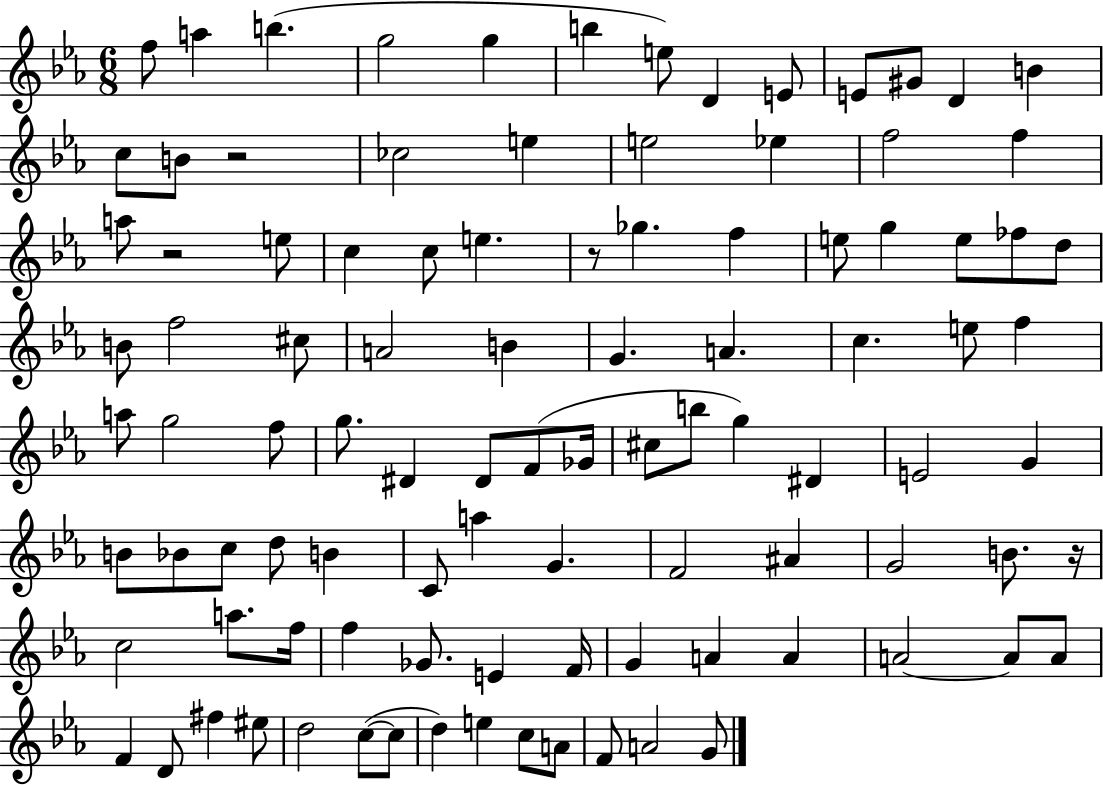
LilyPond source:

{
  \clef treble
  \numericTimeSignature
  \time 6/8
  \key ees \major
  f''8 a''4 b''4.( | g''2 g''4 | b''4 e''8) d'4 e'8 | e'8 gis'8 d'4 b'4 | \break c''8 b'8 r2 | ces''2 e''4 | e''2 ees''4 | f''2 f''4 | \break a''8 r2 e''8 | c''4 c''8 e''4. | r8 ges''4. f''4 | e''8 g''4 e''8 fes''8 d''8 | \break b'8 f''2 cis''8 | a'2 b'4 | g'4. a'4. | c''4. e''8 f''4 | \break a''8 g''2 f''8 | g''8. dis'4 dis'8 f'8( ges'16 | cis''8 b''8 g''4) dis'4 | e'2 g'4 | \break b'8 bes'8 c''8 d''8 b'4 | c'8 a''4 g'4. | f'2 ais'4 | g'2 b'8. r16 | \break c''2 a''8. f''16 | f''4 ges'8. e'4 f'16 | g'4 a'4 a'4 | a'2~ a'8 a'8 | \break f'4 d'8 fis''4 eis''8 | d''2 c''8~( c''8 | d''4) e''4 c''8 a'8 | f'8 a'2 g'8 | \break \bar "|."
}